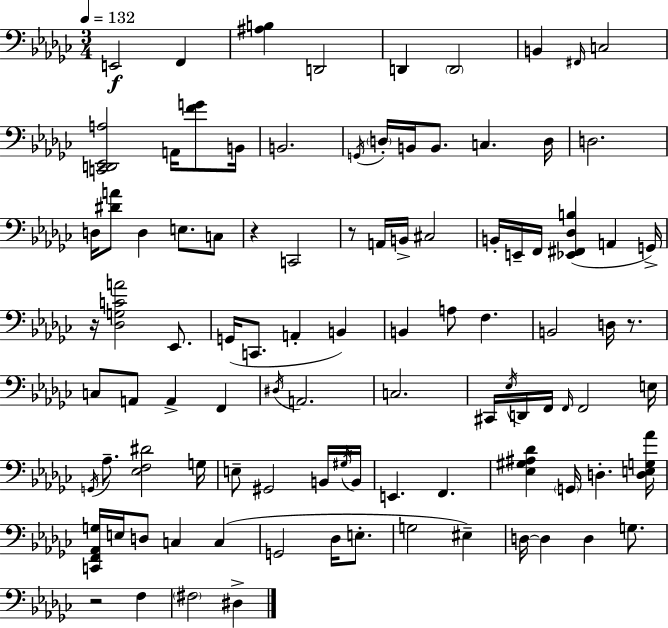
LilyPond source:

{
  \clef bass
  \numericTimeSignature
  \time 3/4
  \key ees \minor
  \tempo 4 = 132
  e,2\f f,4 | <ais b>4 d,2 | d,4 \parenthesize d,2 | b,4 \grace { fis,16 } c2 | \break <c, d, ees, a>2 a,16 <f' g'>8 b,16 | b,2. | \acciaccatura { g,16 } \parenthesize d16-. b,16 b,8. c4. d16 | d2. | \break d16 <dis' a'>8 d4 e8. c8 | r4 c,2 | r8 a,16 b,16-> cis2 | b,16-. e,16-- f,16 <ees, fis, des b>4( a,4 g,16->) | \break r16 <des g c' a'>2 ees,8. | g,16( c,8. a,4-. b,4) | b,4 a8 f4. | b,2 d16 r8. | \break c8 a,8 a,4-> f,4 | \acciaccatura { dis16 } a,2. | c2. | cis,16 \acciaccatura { ees16 } d,16 f,16 \grace { f,16 } f,2 e16 | \break \acciaccatura { g,16 } aes8.-- <ees f dis'>2 g16 | e8-- gis,2 b,16 \acciaccatura { gis16 } b,16 | e,4. f,4. | <ees gis ais des'>4 \parenthesize g,16 d4.-. <d e g aes'>16 | \break <c, f, aes, g>16 e16 d8 c4 c4( | g,2 des16 e8.-. | g2 eis4--) | d16~ d4 d4 g8. | \break r2 f4 | \parenthesize fis2 dis4-> | \bar "|."
}